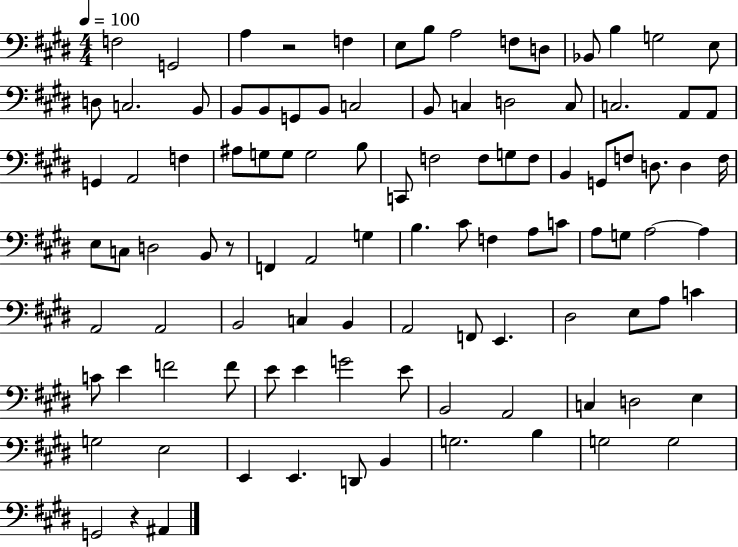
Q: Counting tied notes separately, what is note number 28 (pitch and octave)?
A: A2